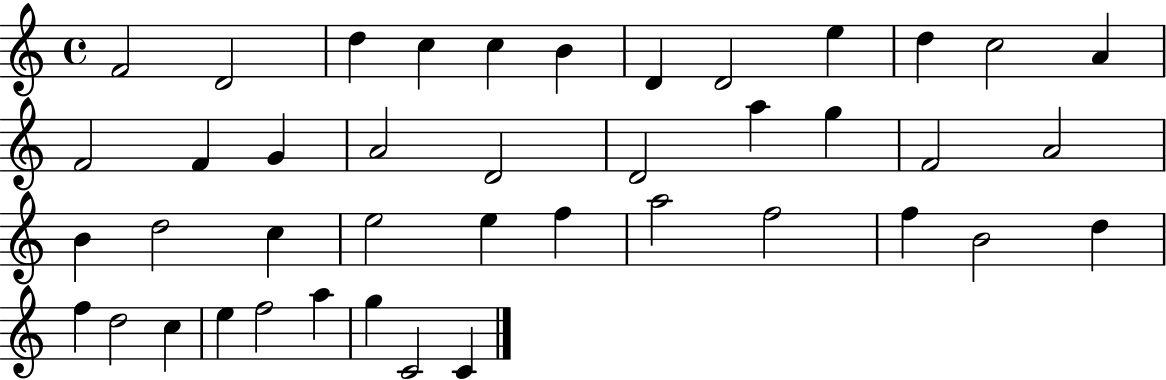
X:1
T:
M:C
L:1/8
K:C
F4 D4 | d2 c2 c2 B2 | D2 D4 e2 | d2 c4 A2 |
F4 F2 G2 | A4 D4 | D4 a2 g2 | F4 A4 |
B2 d4 c2 | e4 e2 f2 | a4 f4 | f2 B4 d2 |
f2 d4 c2 | e2 f4 a2 | g2 C4 C2 |]